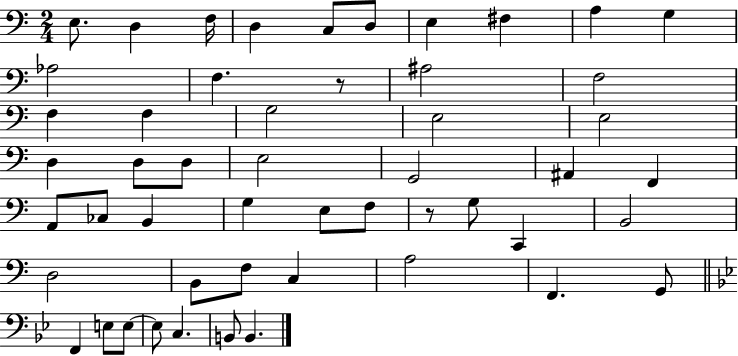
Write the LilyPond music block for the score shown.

{
  \clef bass
  \numericTimeSignature
  \time 2/4
  \key c \major
  e8. d4 f16 | d4 c8 d8 | e4 fis4 | a4 g4 | \break aes2 | f4. r8 | ais2 | f2 | \break f4 f4 | g2 | e2 | e2 | \break d4 d8 d8 | e2 | g,2 | ais,4 f,4 | \break a,8 ces8 b,4 | g4 e8 f8 | r8 g8 c,4 | b,2 | \break d2 | b,8 f8 c4 | a2 | f,4. g,8 | \break \bar "||" \break \key g \minor f,4 e8 e8~ | e8 c4. | b,8 b,4. | \bar "|."
}